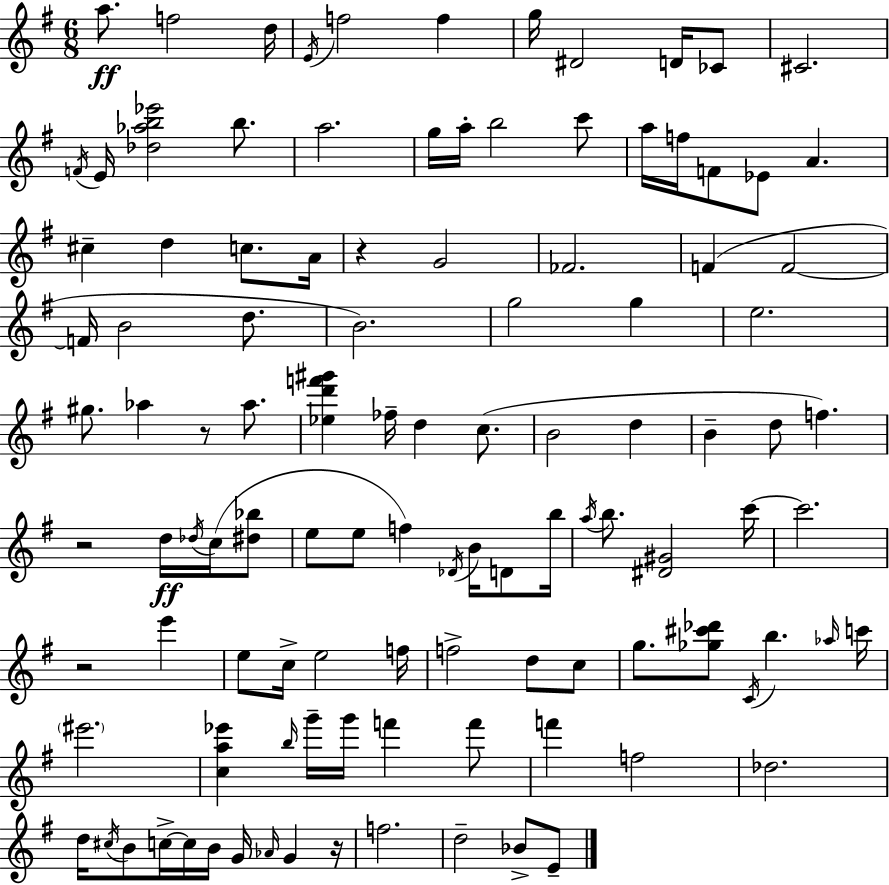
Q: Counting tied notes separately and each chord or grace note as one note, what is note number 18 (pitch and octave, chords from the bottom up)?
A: A5